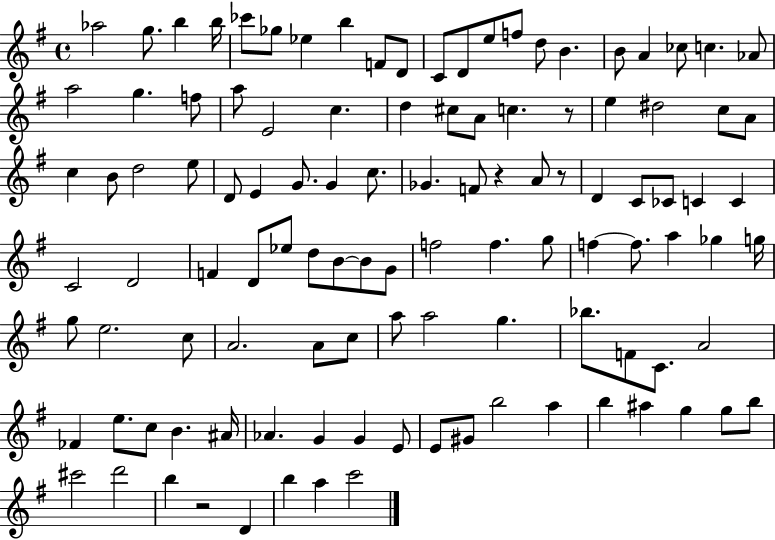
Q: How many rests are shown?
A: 4